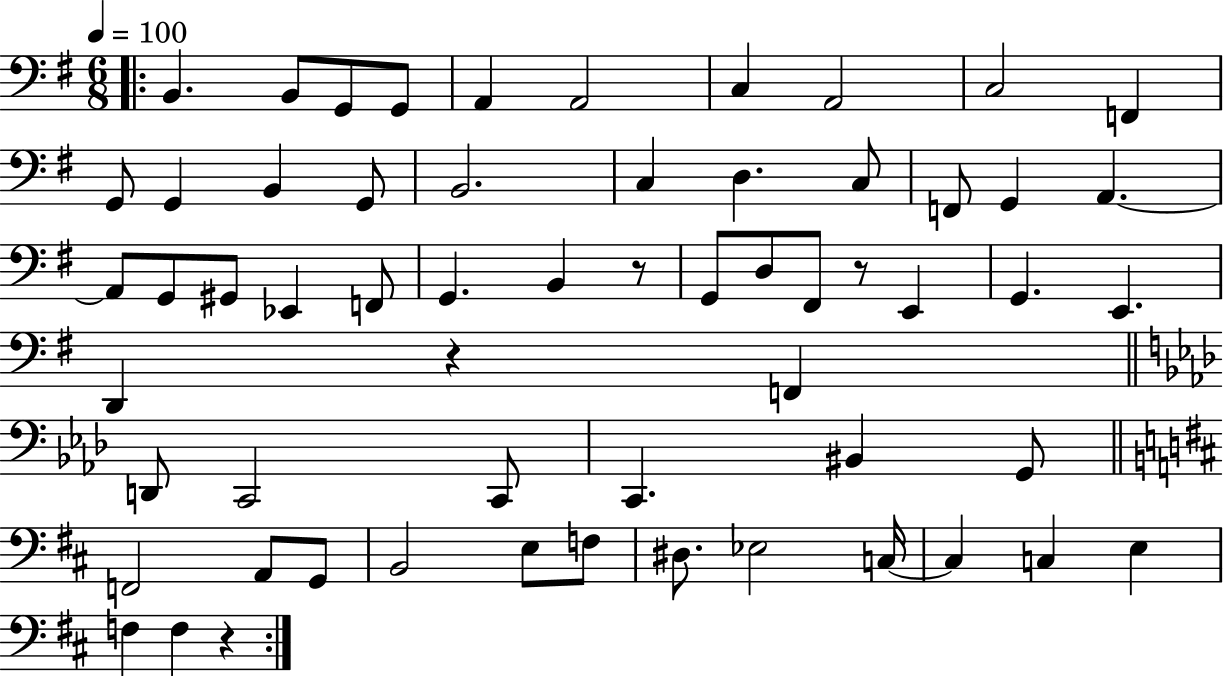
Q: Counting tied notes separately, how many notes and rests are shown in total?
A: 60